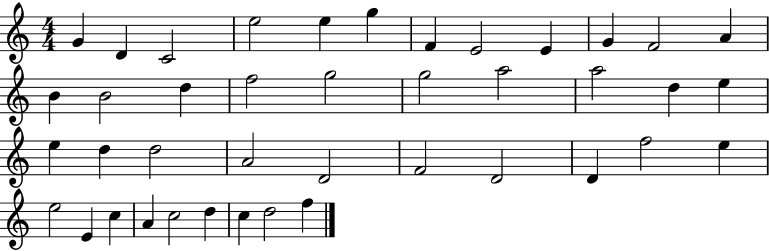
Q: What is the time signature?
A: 4/4